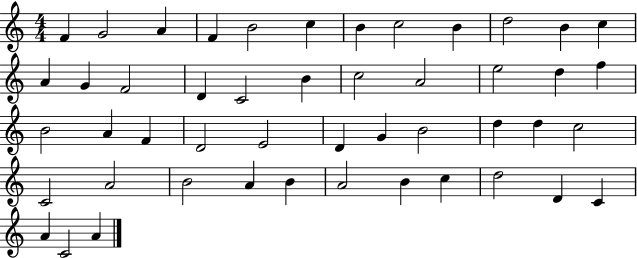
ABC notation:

X:1
T:
M:4/4
L:1/8
K:C
F2 G4 A2 | F2 B4 c2 | B2 c4 B2 | d4 B2 c2 |
A2 G2 F4 | D2 C4 B2 | c4 A4 | e4 d2 f2 |
B4 A2 F2 | D4 E4 | D2 G2 B4 | d2 d2 c4 |
C4 A4 | B4 A2 B2 | A4 B2 c2 | d4 D2 C2 |
A2 C4 A2 |]